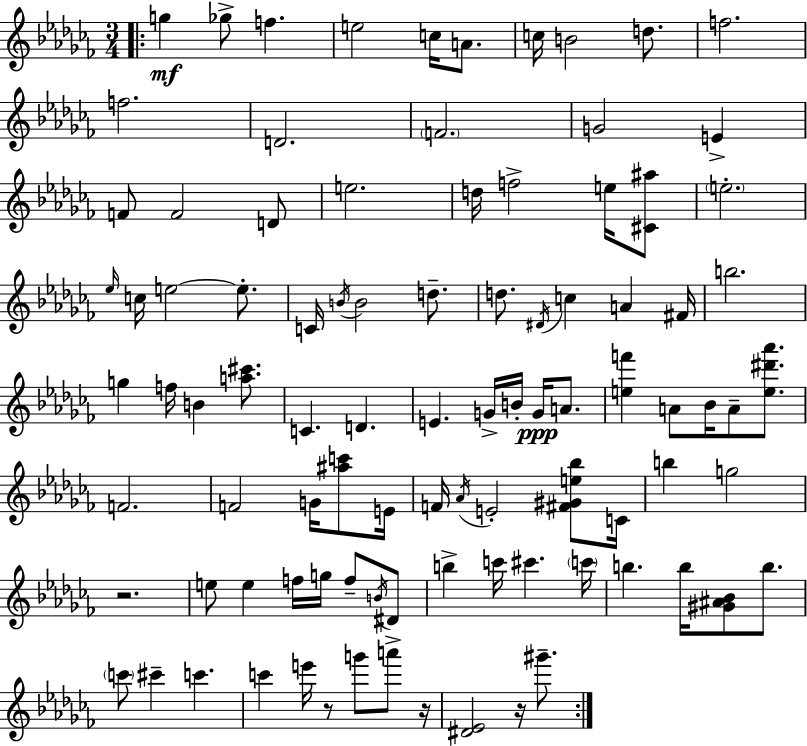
X:1
T:
M:3/4
L:1/8
K:Abm
|: !mf!=g2 !accent!_g =f3 | =e4 =c/2 =A3/2 | =c/2 =B4 =d3/2 | =f6 |
=f6 | =D6 | =F6 | =G4 !accent!=E2 |
=F =F4 =D | =e6 | =d/2 !accent!=f4 =e/2 [^C^a] | .=e6 |
{e/2} =c/2 =e4- .=e3/2 | =C/2 {/=B/2} =B4 !tenuto!=d3/2 | =d3/2 {/^D/2} =c2 =A2 ^F/2 | =b6 |
=g2 =f/2 =B2 [=a^c']3/2 | =C3 =D3 | =E3 !accent!=G/2 .=B/2 !ppp!=G/2 =A3/2 | [=e=f']2 =A B/2 !tenuto!=A [=e^d'_a']3/2 |
=F6 | =F4 =G/2 [^a=c'] =E/2 | =F/2 {/A/2} .=E4 [^F^G=eb] =C/2 | =b2 =g4 |
z6 | =e =e2 =f/2 =g/2 !tenuto!=f {/=B/2} ^D | !accent!=b2 =c'/2 ^c'3 =c'/2 | =b3 =b/2 [^G^A_B] =b3/2 |
=c' !tenuto!^c'2 =c'3 | =c'2 =e'/2 z =g' !accent!=a' z/2 | [^DE]4 z/2 !tenuto!^g'3/2 :|